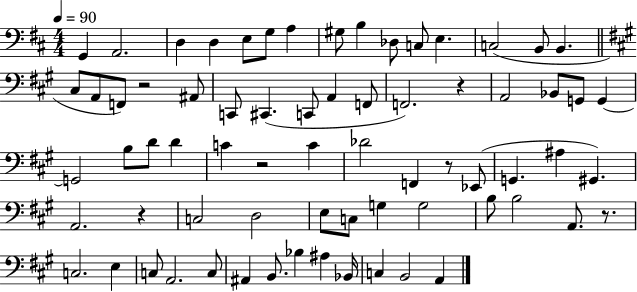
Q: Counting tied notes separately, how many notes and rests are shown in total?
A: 70